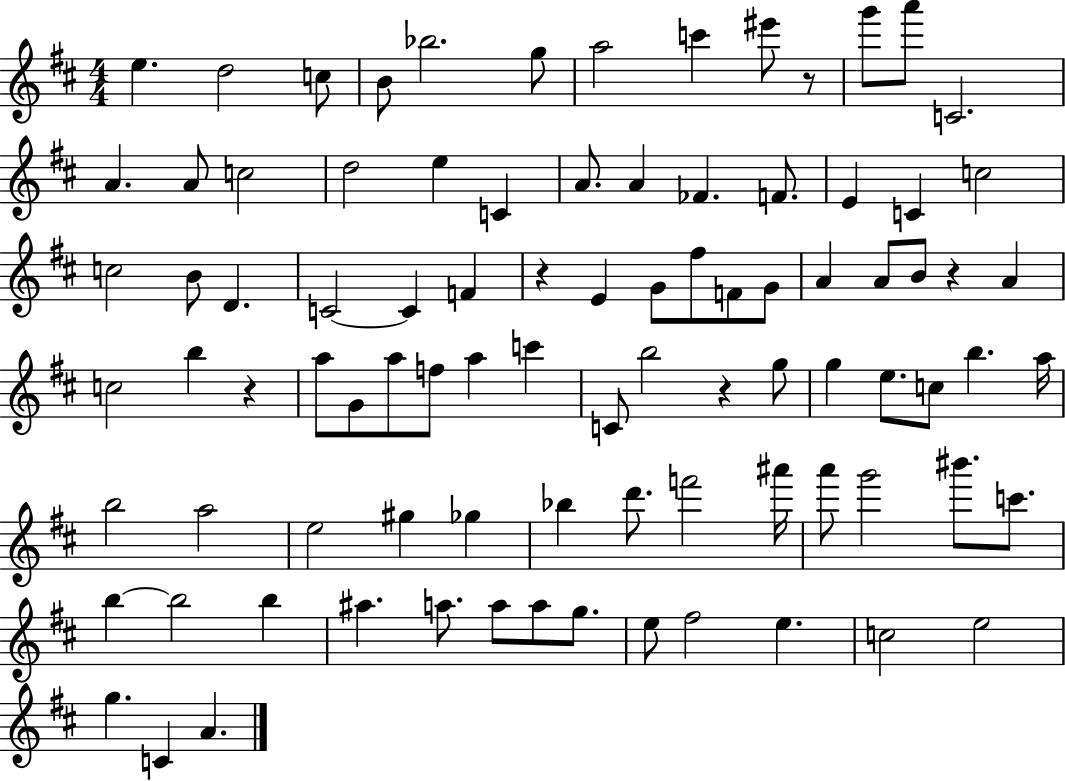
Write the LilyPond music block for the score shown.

{
  \clef treble
  \numericTimeSignature
  \time 4/4
  \key d \major
  e''4. d''2 c''8 | b'8 bes''2. g''8 | a''2 c'''4 eis'''8 r8 | g'''8 a'''8 c'2. | \break a'4. a'8 c''2 | d''2 e''4 c'4 | a'8. a'4 fes'4. f'8. | e'4 c'4 c''2 | \break c''2 b'8 d'4. | c'2~ c'4 f'4 | r4 e'4 g'8 fis''8 f'8 g'8 | a'4 a'8 b'8 r4 a'4 | \break c''2 b''4 r4 | a''8 g'8 a''8 f''8 a''4 c'''4 | c'8 b''2 r4 g''8 | g''4 e''8. c''8 b''4. a''16 | \break b''2 a''2 | e''2 gis''4 ges''4 | bes''4 d'''8. f'''2 ais'''16 | a'''8 g'''2 bis'''8. c'''8. | \break b''4~ b''2 b''4 | ais''4. a''8. a''8 a''8 g''8. | e''8 fis''2 e''4. | c''2 e''2 | \break g''4. c'4 a'4. | \bar "|."
}